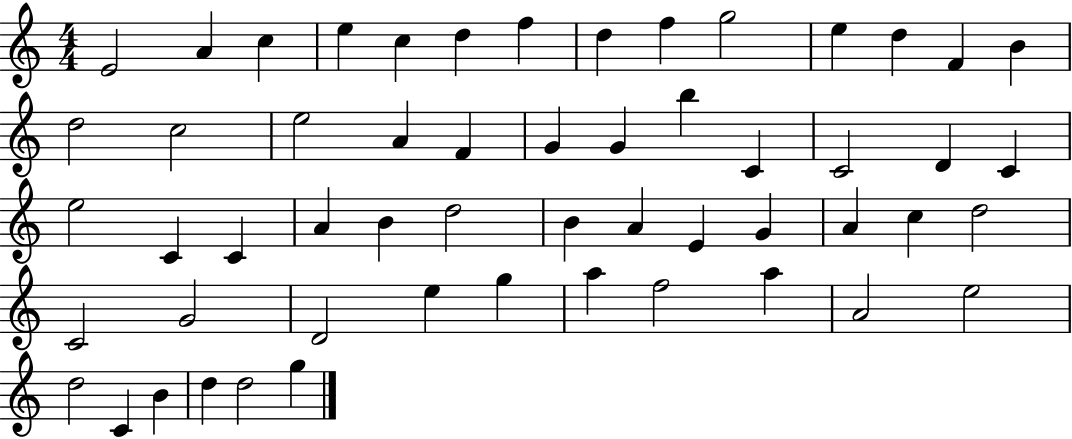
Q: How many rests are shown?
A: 0